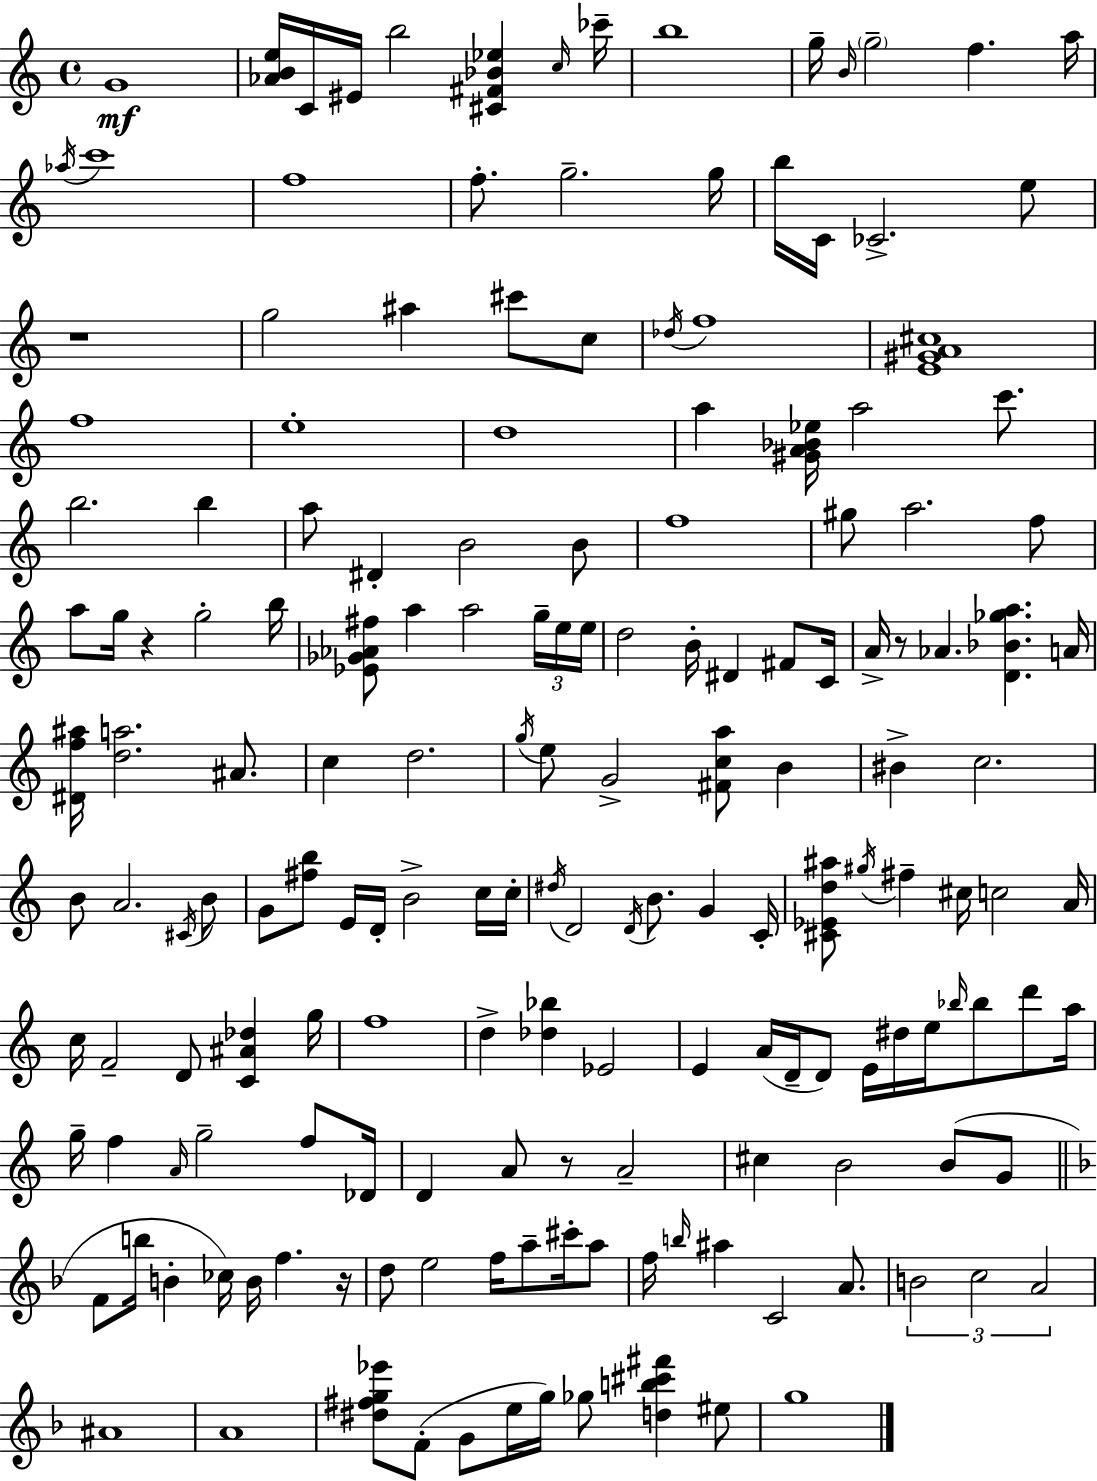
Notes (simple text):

G4/w [Ab4,B4,E5]/s C4/s E#4/s B5/h [C#4,F#4,Bb4,Eb5]/q {C5/s} Cb6/s B5/w G5/s {B4/s} G5/h F5/q. A5/s {Ab5/s} C6/w F5/w F5/e. G5/h. G5/s B5/s C4/s Cb4/h. E5/e R/w G5/h A#5/q C#6/e C5/e {Db5/s} F5/w [E4,G#4,A4,C#5]/w F5/w E5/w D5/w A5/q [G#4,A4,Bb4,Eb5]/s A5/h C6/e. B5/h. B5/q A5/e D#4/q B4/h B4/e F5/w G#5/e A5/h. F5/e A5/e G5/s R/q G5/h B5/s [Eb4,Gb4,Ab4,F#5]/e A5/q A5/h 3(G5/s E5/s E5/s) D5/h B4/s D#4/q F#4/e C4/s A4/s R/e Ab4/q. [D4,Bb4,Gb5,A5]/q. A4/s [D#4,F5,A#5]/s [D5,A5]/h. A#4/e. C5/q D5/h. {G5/s} E5/e G4/h [F#4,C5,A5]/e B4/q B#4/q C5/h. B4/e A4/h. {C#4/s} B4/e G4/e [F#5,B5]/e E4/s D4/s B4/h C5/s C5/s {D#5/s} D4/h {D4/s} B4/e. G4/q C4/s [C#4,Eb4,D5,A#5]/e {G#5/s} F#5/q C#5/s C5/h A4/s C5/s F4/h D4/e [C4,A#4,Db5]/q G5/s F5/w D5/q [Db5,Bb5]/q Eb4/h E4/q A4/s D4/s D4/e E4/s D#5/s E5/s {Bb5/s} Bb5/e D6/e A5/s G5/s F5/q {A4/s} G5/h F5/e Db4/s D4/q A4/e R/e A4/h C#5/q B4/h B4/e G4/e F4/e B5/s B4/q Cb5/s B4/s F5/q. R/s D5/e E5/h F5/s A5/e C#6/s A5/e F5/s {B5/s} A#5/q C4/h A4/e. 3(B4/h C5/h A4/h) A#4/w A4/w [D#5,F#5,G5,Eb6]/e F4/e G4/e E5/s G5/s Gb5/e [D5,B5,C#6,F#6]/q E#5/e G5/w